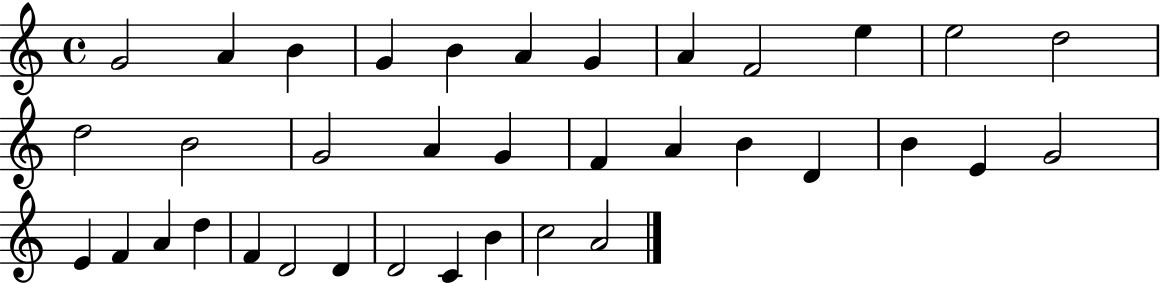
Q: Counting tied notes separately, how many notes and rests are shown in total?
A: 36